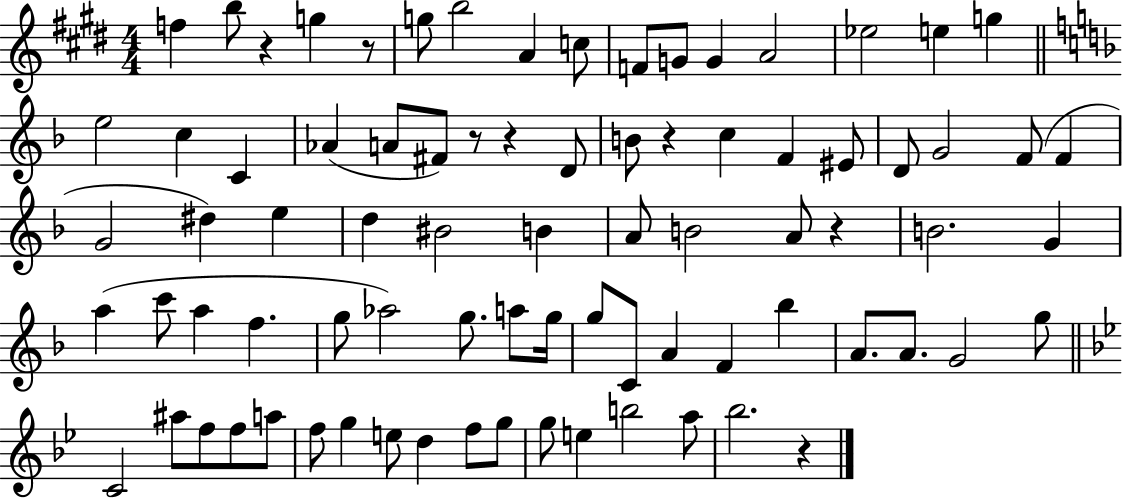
{
  \clef treble
  \numericTimeSignature
  \time 4/4
  \key e \major
  f''4 b''8 r4 g''4 r8 | g''8 b''2 a'4 c''8 | f'8 g'8 g'4 a'2 | ees''2 e''4 g''4 | \break \bar "||" \break \key f \major e''2 c''4 c'4 | aes'4( a'8 fis'8) r8 r4 d'8 | b'8 r4 c''4 f'4 eis'8 | d'8 g'2 f'8( f'4 | \break g'2 dis''4) e''4 | d''4 bis'2 b'4 | a'8 b'2 a'8 r4 | b'2. g'4 | \break a''4( c'''8 a''4 f''4. | g''8 aes''2) g''8. a''8 g''16 | g''8 c'8 a'4 f'4 bes''4 | a'8. a'8. g'2 g''8 | \break \bar "||" \break \key bes \major c'2 ais''8 f''8 f''8 a''8 | f''8 g''4 e''8 d''4 f''8 g''8 | g''8 e''4 b''2 a''8 | bes''2. r4 | \break \bar "|."
}